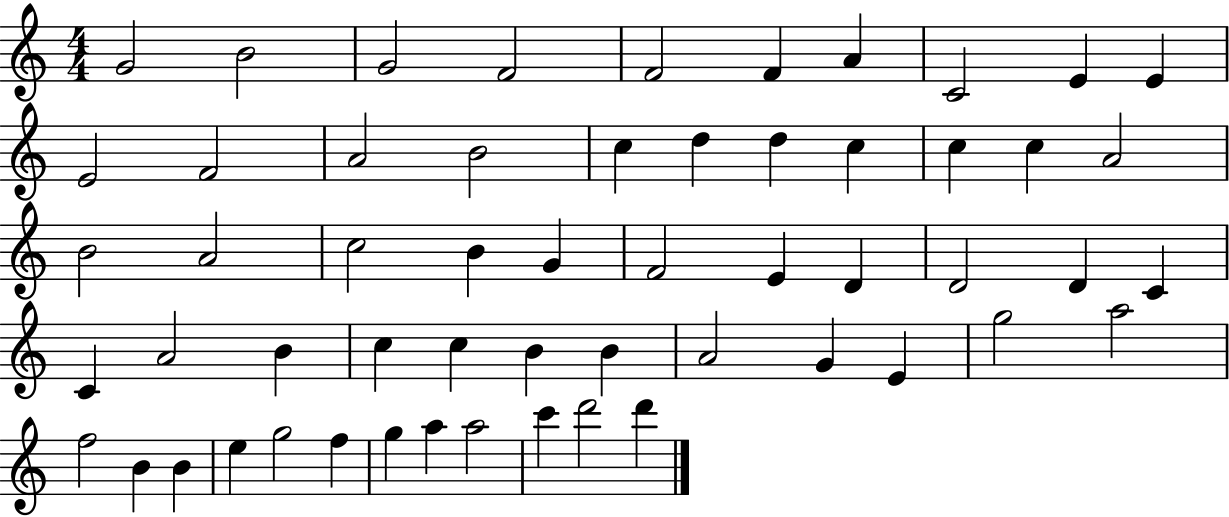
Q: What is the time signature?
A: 4/4